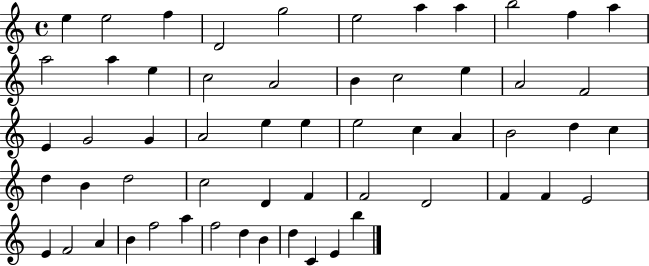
{
  \clef treble
  \time 4/4
  \defaultTimeSignature
  \key c \major
  e''4 e''2 f''4 | d'2 g''2 | e''2 a''4 a''4 | b''2 f''4 a''4 | \break a''2 a''4 e''4 | c''2 a'2 | b'4 c''2 e''4 | a'2 f'2 | \break e'4 g'2 g'4 | a'2 e''4 e''4 | e''2 c''4 a'4 | b'2 d''4 c''4 | \break d''4 b'4 d''2 | c''2 d'4 f'4 | f'2 d'2 | f'4 f'4 e'2 | \break e'4 f'2 a'4 | b'4 f''2 a''4 | f''2 d''4 b'4 | d''4 c'4 e'4 b''4 | \break \bar "|."
}